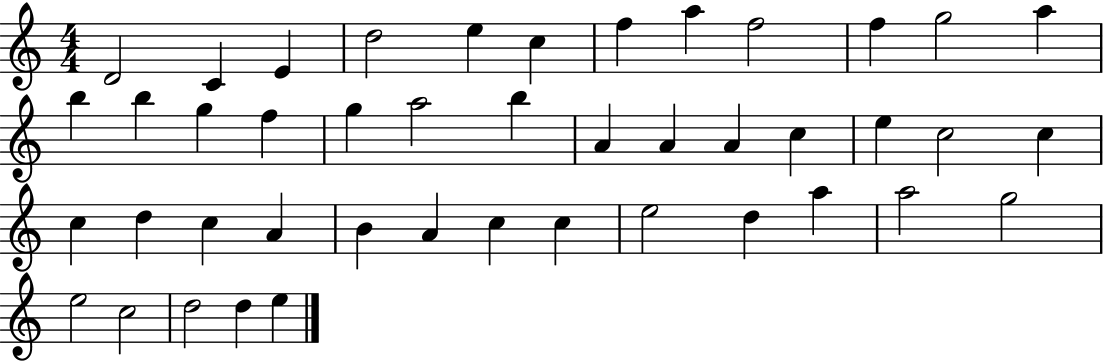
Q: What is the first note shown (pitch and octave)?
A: D4